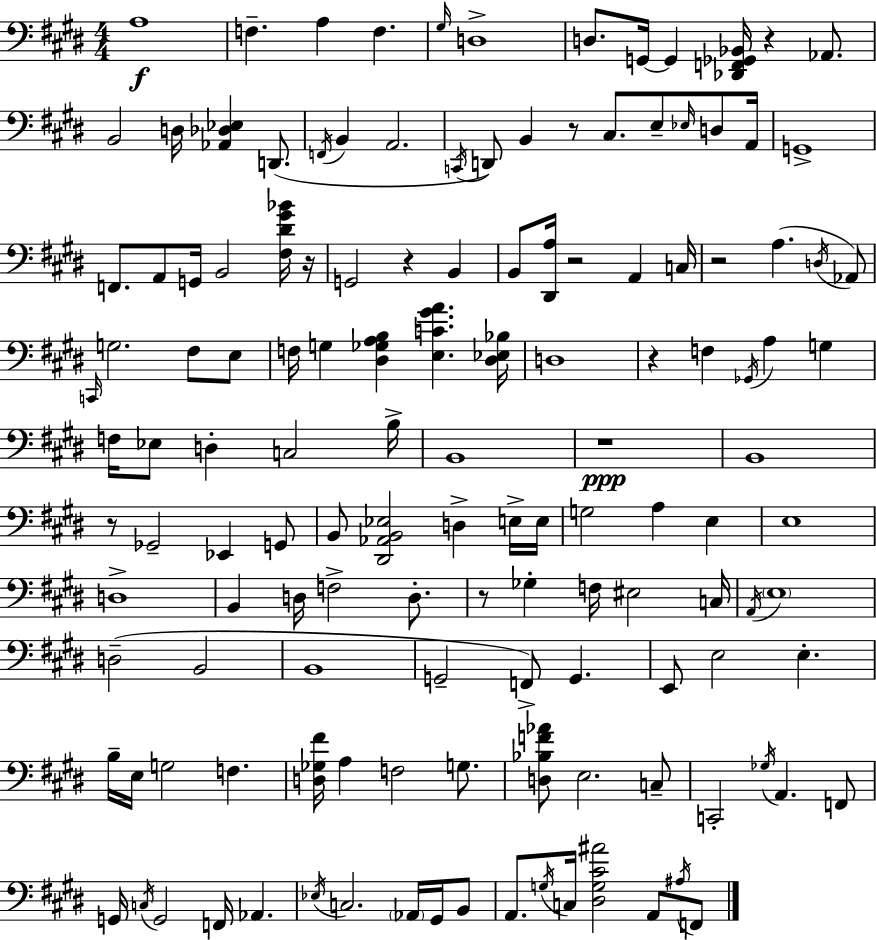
{
  \clef bass
  \numericTimeSignature
  \time 4/4
  \key e \major
  a1\f | f4.-- a4 f4. | \grace { gis16 } d1-> | d8. g,16~ g,4 <des, f, ges, bes,>16 r4 aes,8. | \break b,2 d16 <aes, des ees>4 d,8.( | \acciaccatura { f,16 } b,4 a,2. | \acciaccatura { c,16 }) d,8 b,4 r8 cis8. e8-- \grace { ees16 } d8 a,16 | g,1-> | \break f,8. a,8 g,16 b,2 <fis dis' gis' bes'>16 r16 | g,2 r4 b,4 | b,8 <dis, a>16 r2 a,4 c16 | r2 a4.( \acciaccatura { d16 } aes,8) | \break \grace { c,16 } g2. fis8 e8 | f16 g4 <dis ges a b>4 <e c' gis' a'>4. <dis ees bes>16 | d1 | r4 f4 \acciaccatura { ges,16 } a4 g4 | \break f16 ees8 d4-. c2 b16-> | b,1 | r1\ppp | b,1 | \break r8 ges,2-- ees,4 g,8 | b,8 <dis, aes, b, ees>2 d4-> e16-> e16 | g2 a4 e4 | e1 | \break d1-> | b,4 d16 f2-> d8.-. | r8 ges4-. f16 eis2 c16 | \acciaccatura { a,16 } \parenthesize e1 | \break d2--( b,2 | b,1 | g,2-- f,8->) g,4. | e,8 e2 e4.-. | \break b16-- e16 g2 f4. | <d ges fis'>16 a4 f2 g8. | <d bes f' aes'>8 e2. c8-- | c,2-. \acciaccatura { ges16 } a,4. f,8 | \break g,16 \acciaccatura { c16 } g,2 f,16 aes,4. | \acciaccatura { ees16 } c2. \parenthesize aes,16 gis,16 b,8 | a,8. \acciaccatura { g16 } c16 <dis g cis' ais'>2 a,8 \acciaccatura { ais16 } f,8 | \bar "|."
}